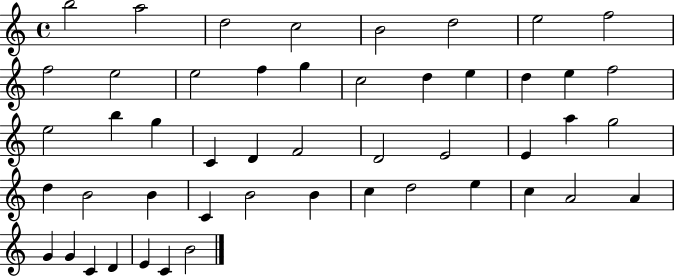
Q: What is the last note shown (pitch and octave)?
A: B4